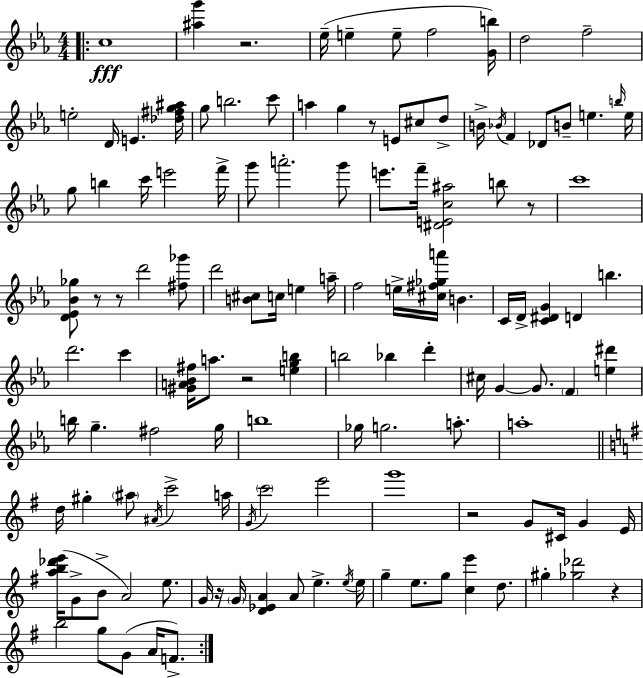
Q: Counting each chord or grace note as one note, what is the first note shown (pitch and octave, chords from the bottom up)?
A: C5